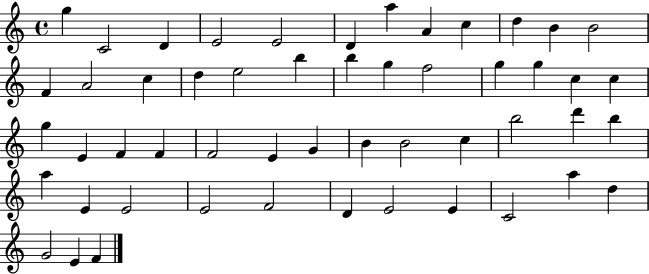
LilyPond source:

{
  \clef treble
  \time 4/4
  \defaultTimeSignature
  \key c \major
  g''4 c'2 d'4 | e'2 e'2 | d'4 a''4 a'4 c''4 | d''4 b'4 b'2 | \break f'4 a'2 c''4 | d''4 e''2 b''4 | b''4 g''4 f''2 | g''4 g''4 c''4 c''4 | \break g''4 e'4 f'4 f'4 | f'2 e'4 g'4 | b'4 b'2 c''4 | b''2 d'''4 b''4 | \break a''4 e'4 e'2 | e'2 f'2 | d'4 e'2 e'4 | c'2 a''4 d''4 | \break g'2 e'4 f'4 | \bar "|."
}